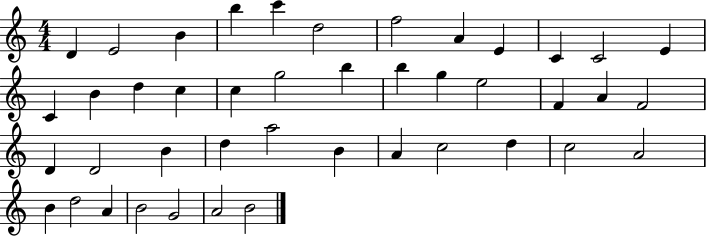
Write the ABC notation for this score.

X:1
T:
M:4/4
L:1/8
K:C
D2 E4 B2 | b2 c'2 d4 | f4 A2 E2 | C2 C4 E2 |
C2 B2 d2 c2 | c2 g4 b2 | b2 g2 e4 | F2 A2 F4 |
D2 D4 B2 | d2 a4 B2 | A2 c4 d2 | c4 A4 |
B2 d4 A2 | B4 G4 | A4 B4 |]